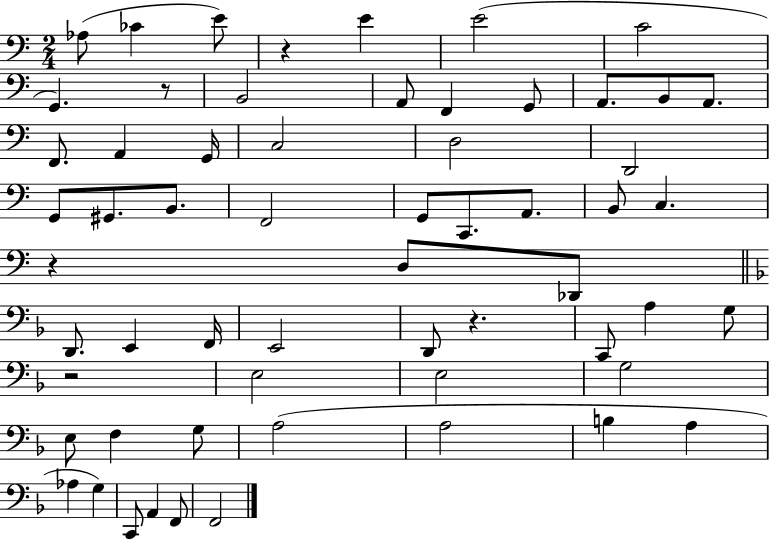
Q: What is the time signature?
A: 2/4